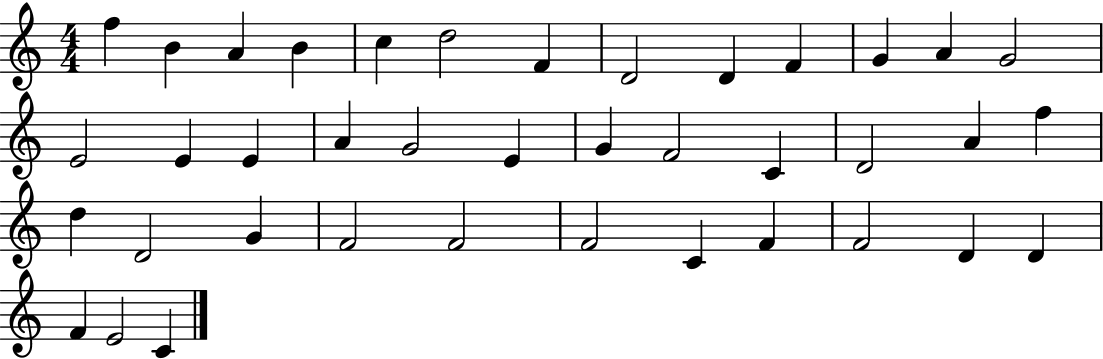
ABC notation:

X:1
T:
M:4/4
L:1/8
K:C
f2 B2 A2 B2 | c2 d4 F2 | D4 D2 F2 | G2 A2 G4 |
E4 E2 E2 | A2 G4 E2 | G2 F4 C2 | D4 A2 f2 |
d2 D4 G2 | F4 F4 | F4 C2 F2 | F4 D2 D2 |
F2 E4 C2 |]